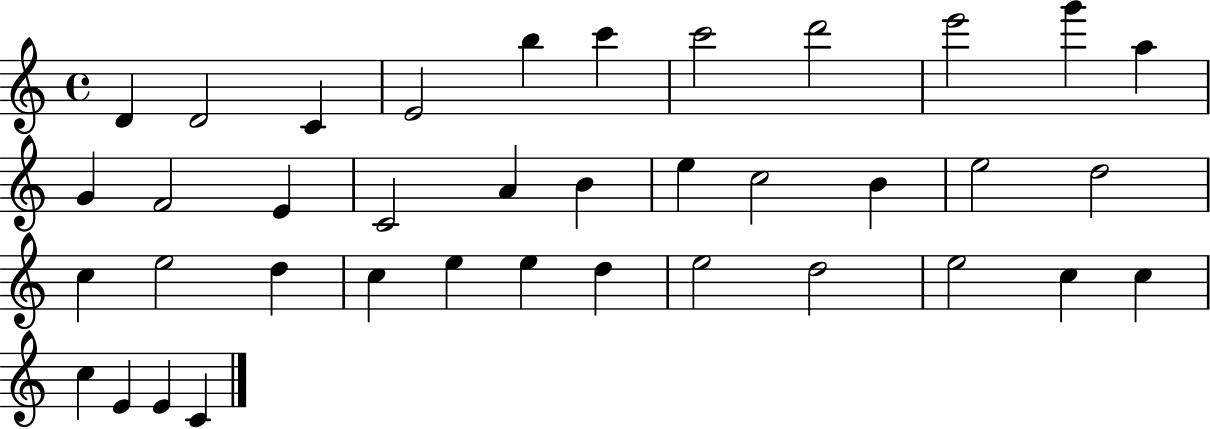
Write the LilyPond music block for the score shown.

{
  \clef treble
  \time 4/4
  \defaultTimeSignature
  \key c \major
  d'4 d'2 c'4 | e'2 b''4 c'''4 | c'''2 d'''2 | e'''2 g'''4 a''4 | \break g'4 f'2 e'4 | c'2 a'4 b'4 | e''4 c''2 b'4 | e''2 d''2 | \break c''4 e''2 d''4 | c''4 e''4 e''4 d''4 | e''2 d''2 | e''2 c''4 c''4 | \break c''4 e'4 e'4 c'4 | \bar "|."
}